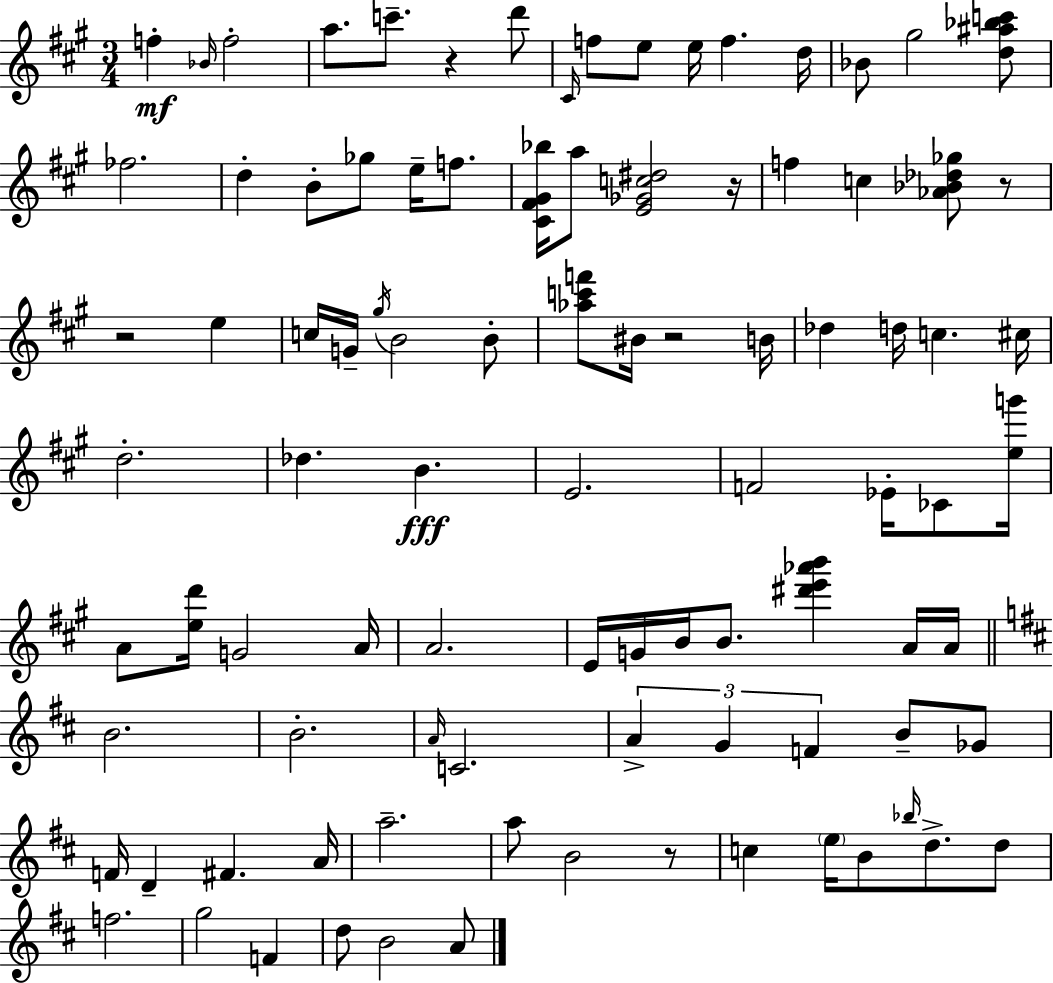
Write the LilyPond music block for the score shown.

{
  \clef treble
  \numericTimeSignature
  \time 3/4
  \key a \major
  f''4-.\mf \grace { bes'16 } f''2-. | a''8. c'''8.-- r4 d'''8 | \grace { cis'16 } f''8 e''8 e''16 f''4. d''16 | bes'8 gis''2 <d'' ais'' bes'' c'''>8 | \break fes''2. | d''4-. b'8-. ges''8 e''16-- f''8. | <cis' fis' gis' bes''>16 a''8 <e' ges' c'' dis''>2 r16 | f''4 c''4 <aes' bes' des'' ges''>8 r8 | \break r2 e''4 | c''16 g'16-- \acciaccatura { gis''16 } b'2 b'8-. | <aes'' c''' f'''>8 bis'16 r2 b'16 | des''4 d''16 c''4. cis''16 | \break d''2.-. | des''4. b'4.\fff | e'2. | f'2 ees'16-. ces'8 <e'' g'''>16 | \break a'8 <e'' d'''>16 g'2 a'16 | a'2. | e'16 g'16 b'16 b'8. <dis''' e''' aes''' b'''>4 a'16 a'16 | \bar "||" \break \key b \minor b'2. | b'2.-. | \grace { a'16 } c'2. | \tuplet 3/2 { a'4-> g'4 f'4 } b'8-- ges'8 | \break f'16 d'4-- fis'4. a'16 | a''2.-- | a''8 b'2 r8 | c''4 \parenthesize e''16 b'8 \grace { bes''16 } d''8.-> d''8 | \break f''2. | g''2 f'4 | d''8 b'2 a'8 | \bar "|."
}